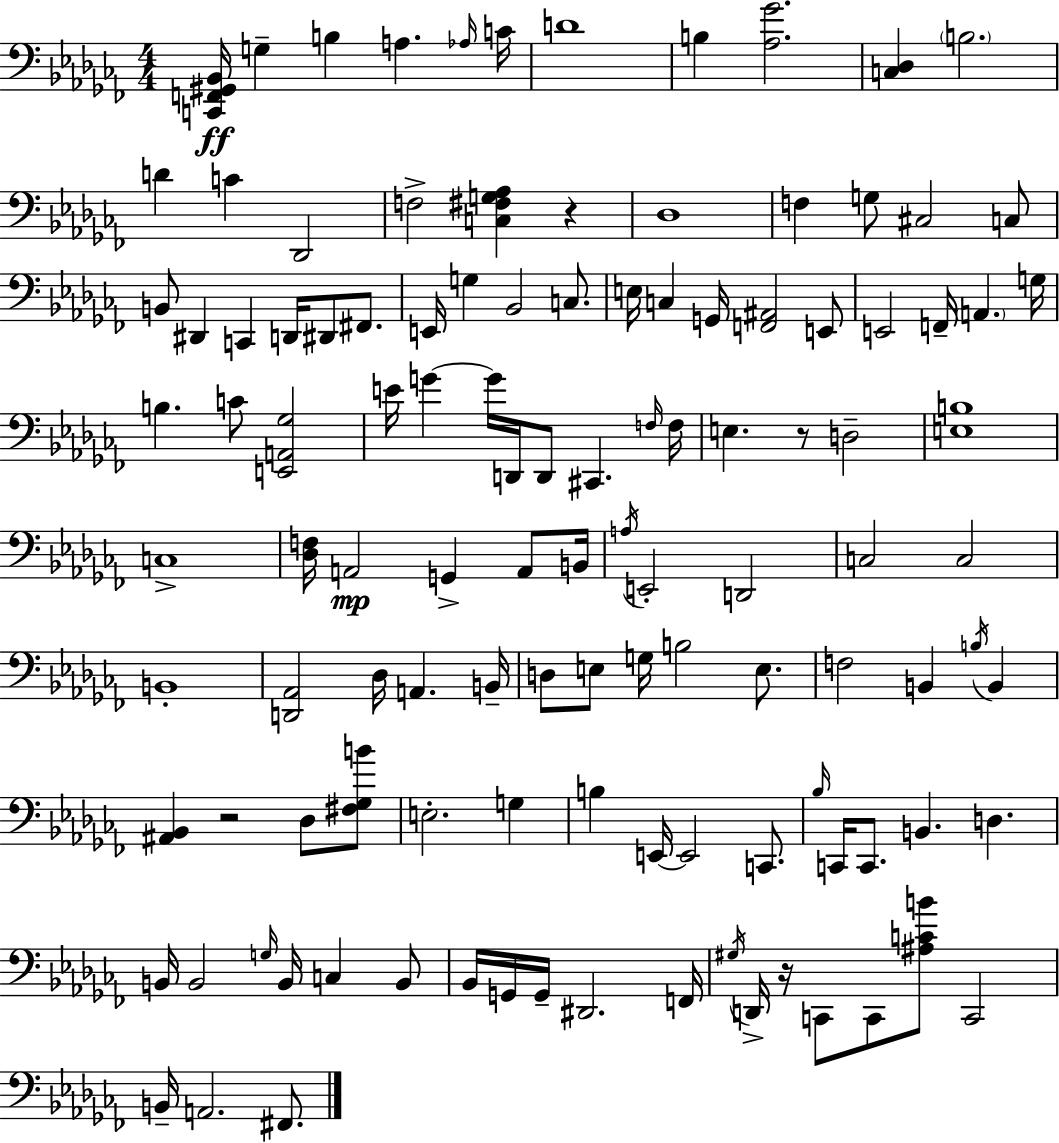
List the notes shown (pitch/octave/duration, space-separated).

[C2,F2,G#2,Bb2]/s G3/q B3/q A3/q. {Ab3/s} C4/s D4/w B3/q [Ab3,Gb4]/h. [C3,Db3]/q B3/h. D4/q C4/q Db2/h F3/h [C3,F#3,G3,Ab3]/q R/q Db3/w F3/q G3/e C#3/h C3/e B2/e D#2/q C2/q D2/s D#2/e F#2/e. E2/s G3/q Bb2/h C3/e. E3/s C3/q G2/s [F2,A#2]/h E2/e E2/h F2/s A2/q. G3/s B3/q. C4/e [E2,A2,Gb3]/h E4/s G4/q G4/s D2/s D2/e C#2/q. {F3/s} F3/s E3/q. R/e D3/h [E3,B3]/w C3/w [Db3,F3]/s A2/h G2/q A2/e B2/s {A3/s} E2/h D2/h C3/h C3/h B2/w [D2,Ab2]/h Db3/s A2/q. B2/s D3/e E3/e G3/s B3/h E3/e. F3/h B2/q {B3/s} B2/q [A#2,Bb2]/q R/h Db3/e [F#3,Gb3,B4]/e E3/h. G3/q B3/q E2/s E2/h C2/e. {Bb3/s} C2/s C2/e. B2/q. D3/q. B2/s B2/h {G3/s} B2/s C3/q B2/e Bb2/s G2/s G2/s D#2/h. F2/s {G#3/s} D2/s R/s C2/e C2/e [A#3,C4,B4]/e C2/h B2/s A2/h. F#2/e.